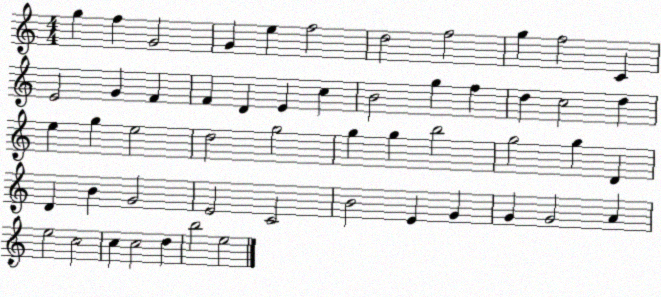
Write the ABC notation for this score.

X:1
T:
M:4/4
L:1/8
K:C
g2 f2 G4 | G2 e2 f4 | d4 f4 | g2 f4 C2 |
E4 G2 F2 | F2 D2 E2 c2 | B4 g2 f2 | d2 c4 d2 |
e2 g2 e4 | d4 g4 | g2 g2 b4 | g4 g2 D2 |
D2 B2 G4 | E4 C4 | B4 E2 G2 | G2 G4 A2 |
e4 c4 | c2 c4 d2 | b4 e4 |]